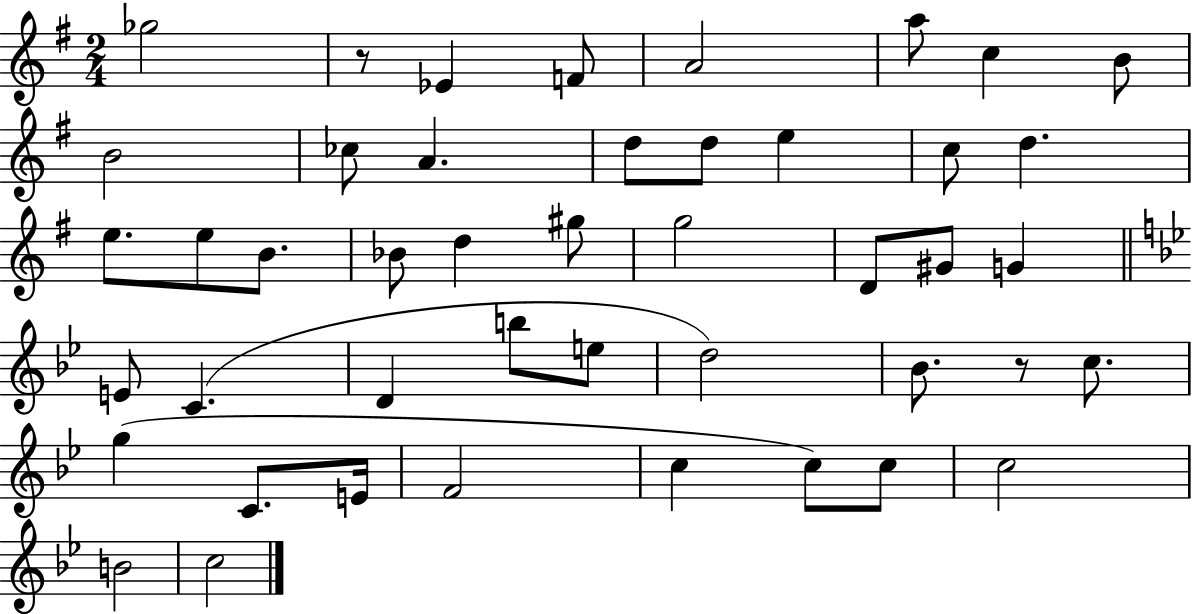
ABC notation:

X:1
T:
M:2/4
L:1/8
K:G
_g4 | z _E2 =F | A4 | a c2 B |
B4 | _c A3 | d d e2 | c d3 |
e3/2 e B3/2 | _B d2 ^g | g4 | D ^G =G2 ||
K:Bb
=E (C3 | D2 =b =e | d4) | B3/2 z c3/2 |
(g2 C3/2 =E/2 | F4 | c2 c) c | c4 |
=B4 | c4 |]